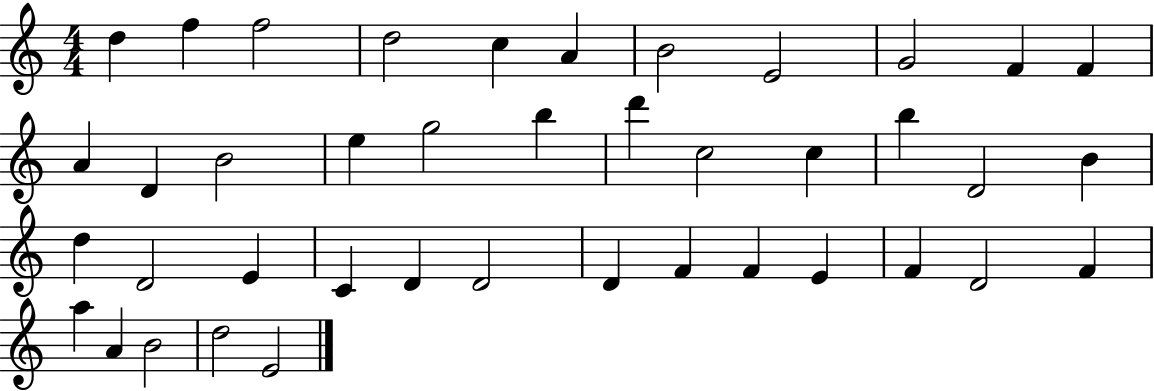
X:1
T:
M:4/4
L:1/8
K:C
d2 f2 f4 | d4 c2 A2 | B4 E4 | G4 F2 F2 |
A2 D2 B4 | e2 g4 b2 | d'2 c4 c2 | b2 D4 B2 |
d2 D4 E2 | C2 D2 D4 | D2 F2 F2 E2 | F2 D4 F2 |
a2 A2 B4 | d4 E4 |]